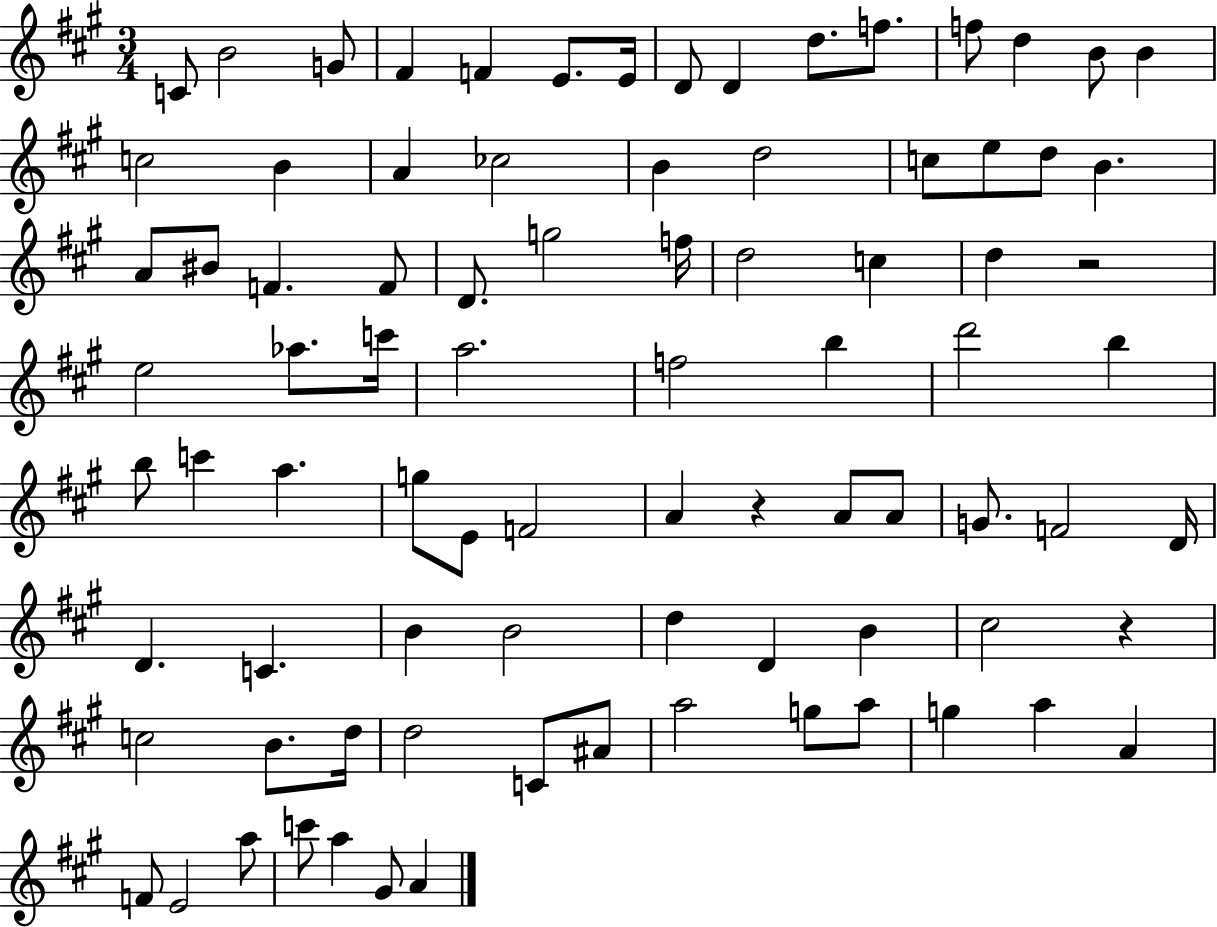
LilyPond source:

{
  \clef treble
  \numericTimeSignature
  \time 3/4
  \key a \major
  c'8 b'2 g'8 | fis'4 f'4 e'8. e'16 | d'8 d'4 d''8. f''8. | f''8 d''4 b'8 b'4 | \break c''2 b'4 | a'4 ces''2 | b'4 d''2 | c''8 e''8 d''8 b'4. | \break a'8 bis'8 f'4. f'8 | d'8. g''2 f''16 | d''2 c''4 | d''4 r2 | \break e''2 aes''8. c'''16 | a''2. | f''2 b''4 | d'''2 b''4 | \break b''8 c'''4 a''4. | g''8 e'8 f'2 | a'4 r4 a'8 a'8 | g'8. f'2 d'16 | \break d'4. c'4. | b'4 b'2 | d''4 d'4 b'4 | cis''2 r4 | \break c''2 b'8. d''16 | d''2 c'8 ais'8 | a''2 g''8 a''8 | g''4 a''4 a'4 | \break f'8 e'2 a''8 | c'''8 a''4 gis'8 a'4 | \bar "|."
}